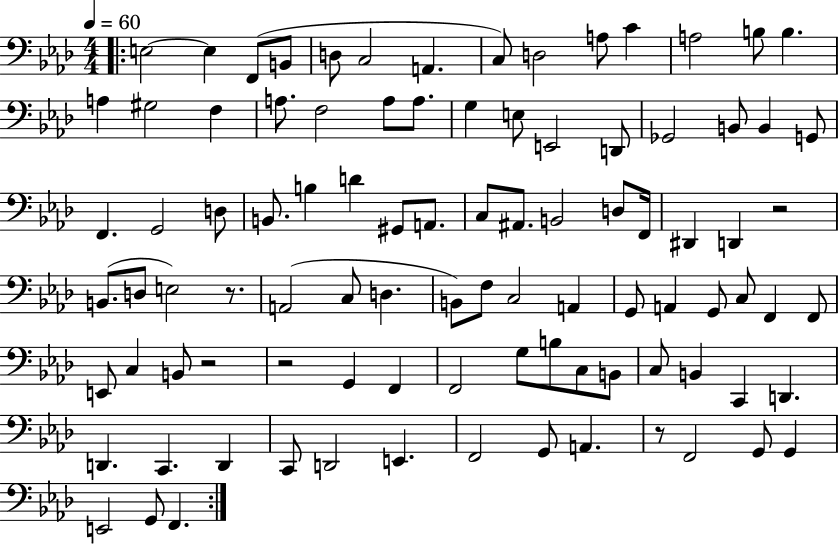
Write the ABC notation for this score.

X:1
T:
M:4/4
L:1/8
Q:1/4=60
K:Ab clef=bass
|: =E,4- =E,2 (F,, =B,, | =D, C,4 =A,,3 | C,) =D,4 =A, C2 | =A,4 =B, =B,3 |
=A,2 ^G,4 F,2 | =A,3/2 F,4 =A, =A,3/2 | G,2 =E, =E,,4 =D,, | _G,,4 =B,, =B,,2 =G,, |
F,,3 G,,4 =D, | =B,,3/2 =B,2 =D2 ^G,, =A,,3/2 | C, ^A,,3/2 =B,,4 =D, F,,/2 | ^D,,2 =D,,2 z4 |
(=B,,3/2 =D, =E,4) z3/2 | (=A,,4 C, =D,3 | =B,,) F, C,4 =A,,2 | G,, =A,,2 G,, C, F,,2 F,, |
=E,, C,2 =B,, z4 | z4 G,,2 F,,2 | F,,4 G, =B, C, =B,, | C, =B,,2 C,,2 =D,,3 |
=D,,3 C,,3 =D,,2 | C,, =D,,4 =E,,3 | F,,4 G,, =A,,3 | z F,,4 G,, G,,2 |
=E,,4 G,, F,,3 :|